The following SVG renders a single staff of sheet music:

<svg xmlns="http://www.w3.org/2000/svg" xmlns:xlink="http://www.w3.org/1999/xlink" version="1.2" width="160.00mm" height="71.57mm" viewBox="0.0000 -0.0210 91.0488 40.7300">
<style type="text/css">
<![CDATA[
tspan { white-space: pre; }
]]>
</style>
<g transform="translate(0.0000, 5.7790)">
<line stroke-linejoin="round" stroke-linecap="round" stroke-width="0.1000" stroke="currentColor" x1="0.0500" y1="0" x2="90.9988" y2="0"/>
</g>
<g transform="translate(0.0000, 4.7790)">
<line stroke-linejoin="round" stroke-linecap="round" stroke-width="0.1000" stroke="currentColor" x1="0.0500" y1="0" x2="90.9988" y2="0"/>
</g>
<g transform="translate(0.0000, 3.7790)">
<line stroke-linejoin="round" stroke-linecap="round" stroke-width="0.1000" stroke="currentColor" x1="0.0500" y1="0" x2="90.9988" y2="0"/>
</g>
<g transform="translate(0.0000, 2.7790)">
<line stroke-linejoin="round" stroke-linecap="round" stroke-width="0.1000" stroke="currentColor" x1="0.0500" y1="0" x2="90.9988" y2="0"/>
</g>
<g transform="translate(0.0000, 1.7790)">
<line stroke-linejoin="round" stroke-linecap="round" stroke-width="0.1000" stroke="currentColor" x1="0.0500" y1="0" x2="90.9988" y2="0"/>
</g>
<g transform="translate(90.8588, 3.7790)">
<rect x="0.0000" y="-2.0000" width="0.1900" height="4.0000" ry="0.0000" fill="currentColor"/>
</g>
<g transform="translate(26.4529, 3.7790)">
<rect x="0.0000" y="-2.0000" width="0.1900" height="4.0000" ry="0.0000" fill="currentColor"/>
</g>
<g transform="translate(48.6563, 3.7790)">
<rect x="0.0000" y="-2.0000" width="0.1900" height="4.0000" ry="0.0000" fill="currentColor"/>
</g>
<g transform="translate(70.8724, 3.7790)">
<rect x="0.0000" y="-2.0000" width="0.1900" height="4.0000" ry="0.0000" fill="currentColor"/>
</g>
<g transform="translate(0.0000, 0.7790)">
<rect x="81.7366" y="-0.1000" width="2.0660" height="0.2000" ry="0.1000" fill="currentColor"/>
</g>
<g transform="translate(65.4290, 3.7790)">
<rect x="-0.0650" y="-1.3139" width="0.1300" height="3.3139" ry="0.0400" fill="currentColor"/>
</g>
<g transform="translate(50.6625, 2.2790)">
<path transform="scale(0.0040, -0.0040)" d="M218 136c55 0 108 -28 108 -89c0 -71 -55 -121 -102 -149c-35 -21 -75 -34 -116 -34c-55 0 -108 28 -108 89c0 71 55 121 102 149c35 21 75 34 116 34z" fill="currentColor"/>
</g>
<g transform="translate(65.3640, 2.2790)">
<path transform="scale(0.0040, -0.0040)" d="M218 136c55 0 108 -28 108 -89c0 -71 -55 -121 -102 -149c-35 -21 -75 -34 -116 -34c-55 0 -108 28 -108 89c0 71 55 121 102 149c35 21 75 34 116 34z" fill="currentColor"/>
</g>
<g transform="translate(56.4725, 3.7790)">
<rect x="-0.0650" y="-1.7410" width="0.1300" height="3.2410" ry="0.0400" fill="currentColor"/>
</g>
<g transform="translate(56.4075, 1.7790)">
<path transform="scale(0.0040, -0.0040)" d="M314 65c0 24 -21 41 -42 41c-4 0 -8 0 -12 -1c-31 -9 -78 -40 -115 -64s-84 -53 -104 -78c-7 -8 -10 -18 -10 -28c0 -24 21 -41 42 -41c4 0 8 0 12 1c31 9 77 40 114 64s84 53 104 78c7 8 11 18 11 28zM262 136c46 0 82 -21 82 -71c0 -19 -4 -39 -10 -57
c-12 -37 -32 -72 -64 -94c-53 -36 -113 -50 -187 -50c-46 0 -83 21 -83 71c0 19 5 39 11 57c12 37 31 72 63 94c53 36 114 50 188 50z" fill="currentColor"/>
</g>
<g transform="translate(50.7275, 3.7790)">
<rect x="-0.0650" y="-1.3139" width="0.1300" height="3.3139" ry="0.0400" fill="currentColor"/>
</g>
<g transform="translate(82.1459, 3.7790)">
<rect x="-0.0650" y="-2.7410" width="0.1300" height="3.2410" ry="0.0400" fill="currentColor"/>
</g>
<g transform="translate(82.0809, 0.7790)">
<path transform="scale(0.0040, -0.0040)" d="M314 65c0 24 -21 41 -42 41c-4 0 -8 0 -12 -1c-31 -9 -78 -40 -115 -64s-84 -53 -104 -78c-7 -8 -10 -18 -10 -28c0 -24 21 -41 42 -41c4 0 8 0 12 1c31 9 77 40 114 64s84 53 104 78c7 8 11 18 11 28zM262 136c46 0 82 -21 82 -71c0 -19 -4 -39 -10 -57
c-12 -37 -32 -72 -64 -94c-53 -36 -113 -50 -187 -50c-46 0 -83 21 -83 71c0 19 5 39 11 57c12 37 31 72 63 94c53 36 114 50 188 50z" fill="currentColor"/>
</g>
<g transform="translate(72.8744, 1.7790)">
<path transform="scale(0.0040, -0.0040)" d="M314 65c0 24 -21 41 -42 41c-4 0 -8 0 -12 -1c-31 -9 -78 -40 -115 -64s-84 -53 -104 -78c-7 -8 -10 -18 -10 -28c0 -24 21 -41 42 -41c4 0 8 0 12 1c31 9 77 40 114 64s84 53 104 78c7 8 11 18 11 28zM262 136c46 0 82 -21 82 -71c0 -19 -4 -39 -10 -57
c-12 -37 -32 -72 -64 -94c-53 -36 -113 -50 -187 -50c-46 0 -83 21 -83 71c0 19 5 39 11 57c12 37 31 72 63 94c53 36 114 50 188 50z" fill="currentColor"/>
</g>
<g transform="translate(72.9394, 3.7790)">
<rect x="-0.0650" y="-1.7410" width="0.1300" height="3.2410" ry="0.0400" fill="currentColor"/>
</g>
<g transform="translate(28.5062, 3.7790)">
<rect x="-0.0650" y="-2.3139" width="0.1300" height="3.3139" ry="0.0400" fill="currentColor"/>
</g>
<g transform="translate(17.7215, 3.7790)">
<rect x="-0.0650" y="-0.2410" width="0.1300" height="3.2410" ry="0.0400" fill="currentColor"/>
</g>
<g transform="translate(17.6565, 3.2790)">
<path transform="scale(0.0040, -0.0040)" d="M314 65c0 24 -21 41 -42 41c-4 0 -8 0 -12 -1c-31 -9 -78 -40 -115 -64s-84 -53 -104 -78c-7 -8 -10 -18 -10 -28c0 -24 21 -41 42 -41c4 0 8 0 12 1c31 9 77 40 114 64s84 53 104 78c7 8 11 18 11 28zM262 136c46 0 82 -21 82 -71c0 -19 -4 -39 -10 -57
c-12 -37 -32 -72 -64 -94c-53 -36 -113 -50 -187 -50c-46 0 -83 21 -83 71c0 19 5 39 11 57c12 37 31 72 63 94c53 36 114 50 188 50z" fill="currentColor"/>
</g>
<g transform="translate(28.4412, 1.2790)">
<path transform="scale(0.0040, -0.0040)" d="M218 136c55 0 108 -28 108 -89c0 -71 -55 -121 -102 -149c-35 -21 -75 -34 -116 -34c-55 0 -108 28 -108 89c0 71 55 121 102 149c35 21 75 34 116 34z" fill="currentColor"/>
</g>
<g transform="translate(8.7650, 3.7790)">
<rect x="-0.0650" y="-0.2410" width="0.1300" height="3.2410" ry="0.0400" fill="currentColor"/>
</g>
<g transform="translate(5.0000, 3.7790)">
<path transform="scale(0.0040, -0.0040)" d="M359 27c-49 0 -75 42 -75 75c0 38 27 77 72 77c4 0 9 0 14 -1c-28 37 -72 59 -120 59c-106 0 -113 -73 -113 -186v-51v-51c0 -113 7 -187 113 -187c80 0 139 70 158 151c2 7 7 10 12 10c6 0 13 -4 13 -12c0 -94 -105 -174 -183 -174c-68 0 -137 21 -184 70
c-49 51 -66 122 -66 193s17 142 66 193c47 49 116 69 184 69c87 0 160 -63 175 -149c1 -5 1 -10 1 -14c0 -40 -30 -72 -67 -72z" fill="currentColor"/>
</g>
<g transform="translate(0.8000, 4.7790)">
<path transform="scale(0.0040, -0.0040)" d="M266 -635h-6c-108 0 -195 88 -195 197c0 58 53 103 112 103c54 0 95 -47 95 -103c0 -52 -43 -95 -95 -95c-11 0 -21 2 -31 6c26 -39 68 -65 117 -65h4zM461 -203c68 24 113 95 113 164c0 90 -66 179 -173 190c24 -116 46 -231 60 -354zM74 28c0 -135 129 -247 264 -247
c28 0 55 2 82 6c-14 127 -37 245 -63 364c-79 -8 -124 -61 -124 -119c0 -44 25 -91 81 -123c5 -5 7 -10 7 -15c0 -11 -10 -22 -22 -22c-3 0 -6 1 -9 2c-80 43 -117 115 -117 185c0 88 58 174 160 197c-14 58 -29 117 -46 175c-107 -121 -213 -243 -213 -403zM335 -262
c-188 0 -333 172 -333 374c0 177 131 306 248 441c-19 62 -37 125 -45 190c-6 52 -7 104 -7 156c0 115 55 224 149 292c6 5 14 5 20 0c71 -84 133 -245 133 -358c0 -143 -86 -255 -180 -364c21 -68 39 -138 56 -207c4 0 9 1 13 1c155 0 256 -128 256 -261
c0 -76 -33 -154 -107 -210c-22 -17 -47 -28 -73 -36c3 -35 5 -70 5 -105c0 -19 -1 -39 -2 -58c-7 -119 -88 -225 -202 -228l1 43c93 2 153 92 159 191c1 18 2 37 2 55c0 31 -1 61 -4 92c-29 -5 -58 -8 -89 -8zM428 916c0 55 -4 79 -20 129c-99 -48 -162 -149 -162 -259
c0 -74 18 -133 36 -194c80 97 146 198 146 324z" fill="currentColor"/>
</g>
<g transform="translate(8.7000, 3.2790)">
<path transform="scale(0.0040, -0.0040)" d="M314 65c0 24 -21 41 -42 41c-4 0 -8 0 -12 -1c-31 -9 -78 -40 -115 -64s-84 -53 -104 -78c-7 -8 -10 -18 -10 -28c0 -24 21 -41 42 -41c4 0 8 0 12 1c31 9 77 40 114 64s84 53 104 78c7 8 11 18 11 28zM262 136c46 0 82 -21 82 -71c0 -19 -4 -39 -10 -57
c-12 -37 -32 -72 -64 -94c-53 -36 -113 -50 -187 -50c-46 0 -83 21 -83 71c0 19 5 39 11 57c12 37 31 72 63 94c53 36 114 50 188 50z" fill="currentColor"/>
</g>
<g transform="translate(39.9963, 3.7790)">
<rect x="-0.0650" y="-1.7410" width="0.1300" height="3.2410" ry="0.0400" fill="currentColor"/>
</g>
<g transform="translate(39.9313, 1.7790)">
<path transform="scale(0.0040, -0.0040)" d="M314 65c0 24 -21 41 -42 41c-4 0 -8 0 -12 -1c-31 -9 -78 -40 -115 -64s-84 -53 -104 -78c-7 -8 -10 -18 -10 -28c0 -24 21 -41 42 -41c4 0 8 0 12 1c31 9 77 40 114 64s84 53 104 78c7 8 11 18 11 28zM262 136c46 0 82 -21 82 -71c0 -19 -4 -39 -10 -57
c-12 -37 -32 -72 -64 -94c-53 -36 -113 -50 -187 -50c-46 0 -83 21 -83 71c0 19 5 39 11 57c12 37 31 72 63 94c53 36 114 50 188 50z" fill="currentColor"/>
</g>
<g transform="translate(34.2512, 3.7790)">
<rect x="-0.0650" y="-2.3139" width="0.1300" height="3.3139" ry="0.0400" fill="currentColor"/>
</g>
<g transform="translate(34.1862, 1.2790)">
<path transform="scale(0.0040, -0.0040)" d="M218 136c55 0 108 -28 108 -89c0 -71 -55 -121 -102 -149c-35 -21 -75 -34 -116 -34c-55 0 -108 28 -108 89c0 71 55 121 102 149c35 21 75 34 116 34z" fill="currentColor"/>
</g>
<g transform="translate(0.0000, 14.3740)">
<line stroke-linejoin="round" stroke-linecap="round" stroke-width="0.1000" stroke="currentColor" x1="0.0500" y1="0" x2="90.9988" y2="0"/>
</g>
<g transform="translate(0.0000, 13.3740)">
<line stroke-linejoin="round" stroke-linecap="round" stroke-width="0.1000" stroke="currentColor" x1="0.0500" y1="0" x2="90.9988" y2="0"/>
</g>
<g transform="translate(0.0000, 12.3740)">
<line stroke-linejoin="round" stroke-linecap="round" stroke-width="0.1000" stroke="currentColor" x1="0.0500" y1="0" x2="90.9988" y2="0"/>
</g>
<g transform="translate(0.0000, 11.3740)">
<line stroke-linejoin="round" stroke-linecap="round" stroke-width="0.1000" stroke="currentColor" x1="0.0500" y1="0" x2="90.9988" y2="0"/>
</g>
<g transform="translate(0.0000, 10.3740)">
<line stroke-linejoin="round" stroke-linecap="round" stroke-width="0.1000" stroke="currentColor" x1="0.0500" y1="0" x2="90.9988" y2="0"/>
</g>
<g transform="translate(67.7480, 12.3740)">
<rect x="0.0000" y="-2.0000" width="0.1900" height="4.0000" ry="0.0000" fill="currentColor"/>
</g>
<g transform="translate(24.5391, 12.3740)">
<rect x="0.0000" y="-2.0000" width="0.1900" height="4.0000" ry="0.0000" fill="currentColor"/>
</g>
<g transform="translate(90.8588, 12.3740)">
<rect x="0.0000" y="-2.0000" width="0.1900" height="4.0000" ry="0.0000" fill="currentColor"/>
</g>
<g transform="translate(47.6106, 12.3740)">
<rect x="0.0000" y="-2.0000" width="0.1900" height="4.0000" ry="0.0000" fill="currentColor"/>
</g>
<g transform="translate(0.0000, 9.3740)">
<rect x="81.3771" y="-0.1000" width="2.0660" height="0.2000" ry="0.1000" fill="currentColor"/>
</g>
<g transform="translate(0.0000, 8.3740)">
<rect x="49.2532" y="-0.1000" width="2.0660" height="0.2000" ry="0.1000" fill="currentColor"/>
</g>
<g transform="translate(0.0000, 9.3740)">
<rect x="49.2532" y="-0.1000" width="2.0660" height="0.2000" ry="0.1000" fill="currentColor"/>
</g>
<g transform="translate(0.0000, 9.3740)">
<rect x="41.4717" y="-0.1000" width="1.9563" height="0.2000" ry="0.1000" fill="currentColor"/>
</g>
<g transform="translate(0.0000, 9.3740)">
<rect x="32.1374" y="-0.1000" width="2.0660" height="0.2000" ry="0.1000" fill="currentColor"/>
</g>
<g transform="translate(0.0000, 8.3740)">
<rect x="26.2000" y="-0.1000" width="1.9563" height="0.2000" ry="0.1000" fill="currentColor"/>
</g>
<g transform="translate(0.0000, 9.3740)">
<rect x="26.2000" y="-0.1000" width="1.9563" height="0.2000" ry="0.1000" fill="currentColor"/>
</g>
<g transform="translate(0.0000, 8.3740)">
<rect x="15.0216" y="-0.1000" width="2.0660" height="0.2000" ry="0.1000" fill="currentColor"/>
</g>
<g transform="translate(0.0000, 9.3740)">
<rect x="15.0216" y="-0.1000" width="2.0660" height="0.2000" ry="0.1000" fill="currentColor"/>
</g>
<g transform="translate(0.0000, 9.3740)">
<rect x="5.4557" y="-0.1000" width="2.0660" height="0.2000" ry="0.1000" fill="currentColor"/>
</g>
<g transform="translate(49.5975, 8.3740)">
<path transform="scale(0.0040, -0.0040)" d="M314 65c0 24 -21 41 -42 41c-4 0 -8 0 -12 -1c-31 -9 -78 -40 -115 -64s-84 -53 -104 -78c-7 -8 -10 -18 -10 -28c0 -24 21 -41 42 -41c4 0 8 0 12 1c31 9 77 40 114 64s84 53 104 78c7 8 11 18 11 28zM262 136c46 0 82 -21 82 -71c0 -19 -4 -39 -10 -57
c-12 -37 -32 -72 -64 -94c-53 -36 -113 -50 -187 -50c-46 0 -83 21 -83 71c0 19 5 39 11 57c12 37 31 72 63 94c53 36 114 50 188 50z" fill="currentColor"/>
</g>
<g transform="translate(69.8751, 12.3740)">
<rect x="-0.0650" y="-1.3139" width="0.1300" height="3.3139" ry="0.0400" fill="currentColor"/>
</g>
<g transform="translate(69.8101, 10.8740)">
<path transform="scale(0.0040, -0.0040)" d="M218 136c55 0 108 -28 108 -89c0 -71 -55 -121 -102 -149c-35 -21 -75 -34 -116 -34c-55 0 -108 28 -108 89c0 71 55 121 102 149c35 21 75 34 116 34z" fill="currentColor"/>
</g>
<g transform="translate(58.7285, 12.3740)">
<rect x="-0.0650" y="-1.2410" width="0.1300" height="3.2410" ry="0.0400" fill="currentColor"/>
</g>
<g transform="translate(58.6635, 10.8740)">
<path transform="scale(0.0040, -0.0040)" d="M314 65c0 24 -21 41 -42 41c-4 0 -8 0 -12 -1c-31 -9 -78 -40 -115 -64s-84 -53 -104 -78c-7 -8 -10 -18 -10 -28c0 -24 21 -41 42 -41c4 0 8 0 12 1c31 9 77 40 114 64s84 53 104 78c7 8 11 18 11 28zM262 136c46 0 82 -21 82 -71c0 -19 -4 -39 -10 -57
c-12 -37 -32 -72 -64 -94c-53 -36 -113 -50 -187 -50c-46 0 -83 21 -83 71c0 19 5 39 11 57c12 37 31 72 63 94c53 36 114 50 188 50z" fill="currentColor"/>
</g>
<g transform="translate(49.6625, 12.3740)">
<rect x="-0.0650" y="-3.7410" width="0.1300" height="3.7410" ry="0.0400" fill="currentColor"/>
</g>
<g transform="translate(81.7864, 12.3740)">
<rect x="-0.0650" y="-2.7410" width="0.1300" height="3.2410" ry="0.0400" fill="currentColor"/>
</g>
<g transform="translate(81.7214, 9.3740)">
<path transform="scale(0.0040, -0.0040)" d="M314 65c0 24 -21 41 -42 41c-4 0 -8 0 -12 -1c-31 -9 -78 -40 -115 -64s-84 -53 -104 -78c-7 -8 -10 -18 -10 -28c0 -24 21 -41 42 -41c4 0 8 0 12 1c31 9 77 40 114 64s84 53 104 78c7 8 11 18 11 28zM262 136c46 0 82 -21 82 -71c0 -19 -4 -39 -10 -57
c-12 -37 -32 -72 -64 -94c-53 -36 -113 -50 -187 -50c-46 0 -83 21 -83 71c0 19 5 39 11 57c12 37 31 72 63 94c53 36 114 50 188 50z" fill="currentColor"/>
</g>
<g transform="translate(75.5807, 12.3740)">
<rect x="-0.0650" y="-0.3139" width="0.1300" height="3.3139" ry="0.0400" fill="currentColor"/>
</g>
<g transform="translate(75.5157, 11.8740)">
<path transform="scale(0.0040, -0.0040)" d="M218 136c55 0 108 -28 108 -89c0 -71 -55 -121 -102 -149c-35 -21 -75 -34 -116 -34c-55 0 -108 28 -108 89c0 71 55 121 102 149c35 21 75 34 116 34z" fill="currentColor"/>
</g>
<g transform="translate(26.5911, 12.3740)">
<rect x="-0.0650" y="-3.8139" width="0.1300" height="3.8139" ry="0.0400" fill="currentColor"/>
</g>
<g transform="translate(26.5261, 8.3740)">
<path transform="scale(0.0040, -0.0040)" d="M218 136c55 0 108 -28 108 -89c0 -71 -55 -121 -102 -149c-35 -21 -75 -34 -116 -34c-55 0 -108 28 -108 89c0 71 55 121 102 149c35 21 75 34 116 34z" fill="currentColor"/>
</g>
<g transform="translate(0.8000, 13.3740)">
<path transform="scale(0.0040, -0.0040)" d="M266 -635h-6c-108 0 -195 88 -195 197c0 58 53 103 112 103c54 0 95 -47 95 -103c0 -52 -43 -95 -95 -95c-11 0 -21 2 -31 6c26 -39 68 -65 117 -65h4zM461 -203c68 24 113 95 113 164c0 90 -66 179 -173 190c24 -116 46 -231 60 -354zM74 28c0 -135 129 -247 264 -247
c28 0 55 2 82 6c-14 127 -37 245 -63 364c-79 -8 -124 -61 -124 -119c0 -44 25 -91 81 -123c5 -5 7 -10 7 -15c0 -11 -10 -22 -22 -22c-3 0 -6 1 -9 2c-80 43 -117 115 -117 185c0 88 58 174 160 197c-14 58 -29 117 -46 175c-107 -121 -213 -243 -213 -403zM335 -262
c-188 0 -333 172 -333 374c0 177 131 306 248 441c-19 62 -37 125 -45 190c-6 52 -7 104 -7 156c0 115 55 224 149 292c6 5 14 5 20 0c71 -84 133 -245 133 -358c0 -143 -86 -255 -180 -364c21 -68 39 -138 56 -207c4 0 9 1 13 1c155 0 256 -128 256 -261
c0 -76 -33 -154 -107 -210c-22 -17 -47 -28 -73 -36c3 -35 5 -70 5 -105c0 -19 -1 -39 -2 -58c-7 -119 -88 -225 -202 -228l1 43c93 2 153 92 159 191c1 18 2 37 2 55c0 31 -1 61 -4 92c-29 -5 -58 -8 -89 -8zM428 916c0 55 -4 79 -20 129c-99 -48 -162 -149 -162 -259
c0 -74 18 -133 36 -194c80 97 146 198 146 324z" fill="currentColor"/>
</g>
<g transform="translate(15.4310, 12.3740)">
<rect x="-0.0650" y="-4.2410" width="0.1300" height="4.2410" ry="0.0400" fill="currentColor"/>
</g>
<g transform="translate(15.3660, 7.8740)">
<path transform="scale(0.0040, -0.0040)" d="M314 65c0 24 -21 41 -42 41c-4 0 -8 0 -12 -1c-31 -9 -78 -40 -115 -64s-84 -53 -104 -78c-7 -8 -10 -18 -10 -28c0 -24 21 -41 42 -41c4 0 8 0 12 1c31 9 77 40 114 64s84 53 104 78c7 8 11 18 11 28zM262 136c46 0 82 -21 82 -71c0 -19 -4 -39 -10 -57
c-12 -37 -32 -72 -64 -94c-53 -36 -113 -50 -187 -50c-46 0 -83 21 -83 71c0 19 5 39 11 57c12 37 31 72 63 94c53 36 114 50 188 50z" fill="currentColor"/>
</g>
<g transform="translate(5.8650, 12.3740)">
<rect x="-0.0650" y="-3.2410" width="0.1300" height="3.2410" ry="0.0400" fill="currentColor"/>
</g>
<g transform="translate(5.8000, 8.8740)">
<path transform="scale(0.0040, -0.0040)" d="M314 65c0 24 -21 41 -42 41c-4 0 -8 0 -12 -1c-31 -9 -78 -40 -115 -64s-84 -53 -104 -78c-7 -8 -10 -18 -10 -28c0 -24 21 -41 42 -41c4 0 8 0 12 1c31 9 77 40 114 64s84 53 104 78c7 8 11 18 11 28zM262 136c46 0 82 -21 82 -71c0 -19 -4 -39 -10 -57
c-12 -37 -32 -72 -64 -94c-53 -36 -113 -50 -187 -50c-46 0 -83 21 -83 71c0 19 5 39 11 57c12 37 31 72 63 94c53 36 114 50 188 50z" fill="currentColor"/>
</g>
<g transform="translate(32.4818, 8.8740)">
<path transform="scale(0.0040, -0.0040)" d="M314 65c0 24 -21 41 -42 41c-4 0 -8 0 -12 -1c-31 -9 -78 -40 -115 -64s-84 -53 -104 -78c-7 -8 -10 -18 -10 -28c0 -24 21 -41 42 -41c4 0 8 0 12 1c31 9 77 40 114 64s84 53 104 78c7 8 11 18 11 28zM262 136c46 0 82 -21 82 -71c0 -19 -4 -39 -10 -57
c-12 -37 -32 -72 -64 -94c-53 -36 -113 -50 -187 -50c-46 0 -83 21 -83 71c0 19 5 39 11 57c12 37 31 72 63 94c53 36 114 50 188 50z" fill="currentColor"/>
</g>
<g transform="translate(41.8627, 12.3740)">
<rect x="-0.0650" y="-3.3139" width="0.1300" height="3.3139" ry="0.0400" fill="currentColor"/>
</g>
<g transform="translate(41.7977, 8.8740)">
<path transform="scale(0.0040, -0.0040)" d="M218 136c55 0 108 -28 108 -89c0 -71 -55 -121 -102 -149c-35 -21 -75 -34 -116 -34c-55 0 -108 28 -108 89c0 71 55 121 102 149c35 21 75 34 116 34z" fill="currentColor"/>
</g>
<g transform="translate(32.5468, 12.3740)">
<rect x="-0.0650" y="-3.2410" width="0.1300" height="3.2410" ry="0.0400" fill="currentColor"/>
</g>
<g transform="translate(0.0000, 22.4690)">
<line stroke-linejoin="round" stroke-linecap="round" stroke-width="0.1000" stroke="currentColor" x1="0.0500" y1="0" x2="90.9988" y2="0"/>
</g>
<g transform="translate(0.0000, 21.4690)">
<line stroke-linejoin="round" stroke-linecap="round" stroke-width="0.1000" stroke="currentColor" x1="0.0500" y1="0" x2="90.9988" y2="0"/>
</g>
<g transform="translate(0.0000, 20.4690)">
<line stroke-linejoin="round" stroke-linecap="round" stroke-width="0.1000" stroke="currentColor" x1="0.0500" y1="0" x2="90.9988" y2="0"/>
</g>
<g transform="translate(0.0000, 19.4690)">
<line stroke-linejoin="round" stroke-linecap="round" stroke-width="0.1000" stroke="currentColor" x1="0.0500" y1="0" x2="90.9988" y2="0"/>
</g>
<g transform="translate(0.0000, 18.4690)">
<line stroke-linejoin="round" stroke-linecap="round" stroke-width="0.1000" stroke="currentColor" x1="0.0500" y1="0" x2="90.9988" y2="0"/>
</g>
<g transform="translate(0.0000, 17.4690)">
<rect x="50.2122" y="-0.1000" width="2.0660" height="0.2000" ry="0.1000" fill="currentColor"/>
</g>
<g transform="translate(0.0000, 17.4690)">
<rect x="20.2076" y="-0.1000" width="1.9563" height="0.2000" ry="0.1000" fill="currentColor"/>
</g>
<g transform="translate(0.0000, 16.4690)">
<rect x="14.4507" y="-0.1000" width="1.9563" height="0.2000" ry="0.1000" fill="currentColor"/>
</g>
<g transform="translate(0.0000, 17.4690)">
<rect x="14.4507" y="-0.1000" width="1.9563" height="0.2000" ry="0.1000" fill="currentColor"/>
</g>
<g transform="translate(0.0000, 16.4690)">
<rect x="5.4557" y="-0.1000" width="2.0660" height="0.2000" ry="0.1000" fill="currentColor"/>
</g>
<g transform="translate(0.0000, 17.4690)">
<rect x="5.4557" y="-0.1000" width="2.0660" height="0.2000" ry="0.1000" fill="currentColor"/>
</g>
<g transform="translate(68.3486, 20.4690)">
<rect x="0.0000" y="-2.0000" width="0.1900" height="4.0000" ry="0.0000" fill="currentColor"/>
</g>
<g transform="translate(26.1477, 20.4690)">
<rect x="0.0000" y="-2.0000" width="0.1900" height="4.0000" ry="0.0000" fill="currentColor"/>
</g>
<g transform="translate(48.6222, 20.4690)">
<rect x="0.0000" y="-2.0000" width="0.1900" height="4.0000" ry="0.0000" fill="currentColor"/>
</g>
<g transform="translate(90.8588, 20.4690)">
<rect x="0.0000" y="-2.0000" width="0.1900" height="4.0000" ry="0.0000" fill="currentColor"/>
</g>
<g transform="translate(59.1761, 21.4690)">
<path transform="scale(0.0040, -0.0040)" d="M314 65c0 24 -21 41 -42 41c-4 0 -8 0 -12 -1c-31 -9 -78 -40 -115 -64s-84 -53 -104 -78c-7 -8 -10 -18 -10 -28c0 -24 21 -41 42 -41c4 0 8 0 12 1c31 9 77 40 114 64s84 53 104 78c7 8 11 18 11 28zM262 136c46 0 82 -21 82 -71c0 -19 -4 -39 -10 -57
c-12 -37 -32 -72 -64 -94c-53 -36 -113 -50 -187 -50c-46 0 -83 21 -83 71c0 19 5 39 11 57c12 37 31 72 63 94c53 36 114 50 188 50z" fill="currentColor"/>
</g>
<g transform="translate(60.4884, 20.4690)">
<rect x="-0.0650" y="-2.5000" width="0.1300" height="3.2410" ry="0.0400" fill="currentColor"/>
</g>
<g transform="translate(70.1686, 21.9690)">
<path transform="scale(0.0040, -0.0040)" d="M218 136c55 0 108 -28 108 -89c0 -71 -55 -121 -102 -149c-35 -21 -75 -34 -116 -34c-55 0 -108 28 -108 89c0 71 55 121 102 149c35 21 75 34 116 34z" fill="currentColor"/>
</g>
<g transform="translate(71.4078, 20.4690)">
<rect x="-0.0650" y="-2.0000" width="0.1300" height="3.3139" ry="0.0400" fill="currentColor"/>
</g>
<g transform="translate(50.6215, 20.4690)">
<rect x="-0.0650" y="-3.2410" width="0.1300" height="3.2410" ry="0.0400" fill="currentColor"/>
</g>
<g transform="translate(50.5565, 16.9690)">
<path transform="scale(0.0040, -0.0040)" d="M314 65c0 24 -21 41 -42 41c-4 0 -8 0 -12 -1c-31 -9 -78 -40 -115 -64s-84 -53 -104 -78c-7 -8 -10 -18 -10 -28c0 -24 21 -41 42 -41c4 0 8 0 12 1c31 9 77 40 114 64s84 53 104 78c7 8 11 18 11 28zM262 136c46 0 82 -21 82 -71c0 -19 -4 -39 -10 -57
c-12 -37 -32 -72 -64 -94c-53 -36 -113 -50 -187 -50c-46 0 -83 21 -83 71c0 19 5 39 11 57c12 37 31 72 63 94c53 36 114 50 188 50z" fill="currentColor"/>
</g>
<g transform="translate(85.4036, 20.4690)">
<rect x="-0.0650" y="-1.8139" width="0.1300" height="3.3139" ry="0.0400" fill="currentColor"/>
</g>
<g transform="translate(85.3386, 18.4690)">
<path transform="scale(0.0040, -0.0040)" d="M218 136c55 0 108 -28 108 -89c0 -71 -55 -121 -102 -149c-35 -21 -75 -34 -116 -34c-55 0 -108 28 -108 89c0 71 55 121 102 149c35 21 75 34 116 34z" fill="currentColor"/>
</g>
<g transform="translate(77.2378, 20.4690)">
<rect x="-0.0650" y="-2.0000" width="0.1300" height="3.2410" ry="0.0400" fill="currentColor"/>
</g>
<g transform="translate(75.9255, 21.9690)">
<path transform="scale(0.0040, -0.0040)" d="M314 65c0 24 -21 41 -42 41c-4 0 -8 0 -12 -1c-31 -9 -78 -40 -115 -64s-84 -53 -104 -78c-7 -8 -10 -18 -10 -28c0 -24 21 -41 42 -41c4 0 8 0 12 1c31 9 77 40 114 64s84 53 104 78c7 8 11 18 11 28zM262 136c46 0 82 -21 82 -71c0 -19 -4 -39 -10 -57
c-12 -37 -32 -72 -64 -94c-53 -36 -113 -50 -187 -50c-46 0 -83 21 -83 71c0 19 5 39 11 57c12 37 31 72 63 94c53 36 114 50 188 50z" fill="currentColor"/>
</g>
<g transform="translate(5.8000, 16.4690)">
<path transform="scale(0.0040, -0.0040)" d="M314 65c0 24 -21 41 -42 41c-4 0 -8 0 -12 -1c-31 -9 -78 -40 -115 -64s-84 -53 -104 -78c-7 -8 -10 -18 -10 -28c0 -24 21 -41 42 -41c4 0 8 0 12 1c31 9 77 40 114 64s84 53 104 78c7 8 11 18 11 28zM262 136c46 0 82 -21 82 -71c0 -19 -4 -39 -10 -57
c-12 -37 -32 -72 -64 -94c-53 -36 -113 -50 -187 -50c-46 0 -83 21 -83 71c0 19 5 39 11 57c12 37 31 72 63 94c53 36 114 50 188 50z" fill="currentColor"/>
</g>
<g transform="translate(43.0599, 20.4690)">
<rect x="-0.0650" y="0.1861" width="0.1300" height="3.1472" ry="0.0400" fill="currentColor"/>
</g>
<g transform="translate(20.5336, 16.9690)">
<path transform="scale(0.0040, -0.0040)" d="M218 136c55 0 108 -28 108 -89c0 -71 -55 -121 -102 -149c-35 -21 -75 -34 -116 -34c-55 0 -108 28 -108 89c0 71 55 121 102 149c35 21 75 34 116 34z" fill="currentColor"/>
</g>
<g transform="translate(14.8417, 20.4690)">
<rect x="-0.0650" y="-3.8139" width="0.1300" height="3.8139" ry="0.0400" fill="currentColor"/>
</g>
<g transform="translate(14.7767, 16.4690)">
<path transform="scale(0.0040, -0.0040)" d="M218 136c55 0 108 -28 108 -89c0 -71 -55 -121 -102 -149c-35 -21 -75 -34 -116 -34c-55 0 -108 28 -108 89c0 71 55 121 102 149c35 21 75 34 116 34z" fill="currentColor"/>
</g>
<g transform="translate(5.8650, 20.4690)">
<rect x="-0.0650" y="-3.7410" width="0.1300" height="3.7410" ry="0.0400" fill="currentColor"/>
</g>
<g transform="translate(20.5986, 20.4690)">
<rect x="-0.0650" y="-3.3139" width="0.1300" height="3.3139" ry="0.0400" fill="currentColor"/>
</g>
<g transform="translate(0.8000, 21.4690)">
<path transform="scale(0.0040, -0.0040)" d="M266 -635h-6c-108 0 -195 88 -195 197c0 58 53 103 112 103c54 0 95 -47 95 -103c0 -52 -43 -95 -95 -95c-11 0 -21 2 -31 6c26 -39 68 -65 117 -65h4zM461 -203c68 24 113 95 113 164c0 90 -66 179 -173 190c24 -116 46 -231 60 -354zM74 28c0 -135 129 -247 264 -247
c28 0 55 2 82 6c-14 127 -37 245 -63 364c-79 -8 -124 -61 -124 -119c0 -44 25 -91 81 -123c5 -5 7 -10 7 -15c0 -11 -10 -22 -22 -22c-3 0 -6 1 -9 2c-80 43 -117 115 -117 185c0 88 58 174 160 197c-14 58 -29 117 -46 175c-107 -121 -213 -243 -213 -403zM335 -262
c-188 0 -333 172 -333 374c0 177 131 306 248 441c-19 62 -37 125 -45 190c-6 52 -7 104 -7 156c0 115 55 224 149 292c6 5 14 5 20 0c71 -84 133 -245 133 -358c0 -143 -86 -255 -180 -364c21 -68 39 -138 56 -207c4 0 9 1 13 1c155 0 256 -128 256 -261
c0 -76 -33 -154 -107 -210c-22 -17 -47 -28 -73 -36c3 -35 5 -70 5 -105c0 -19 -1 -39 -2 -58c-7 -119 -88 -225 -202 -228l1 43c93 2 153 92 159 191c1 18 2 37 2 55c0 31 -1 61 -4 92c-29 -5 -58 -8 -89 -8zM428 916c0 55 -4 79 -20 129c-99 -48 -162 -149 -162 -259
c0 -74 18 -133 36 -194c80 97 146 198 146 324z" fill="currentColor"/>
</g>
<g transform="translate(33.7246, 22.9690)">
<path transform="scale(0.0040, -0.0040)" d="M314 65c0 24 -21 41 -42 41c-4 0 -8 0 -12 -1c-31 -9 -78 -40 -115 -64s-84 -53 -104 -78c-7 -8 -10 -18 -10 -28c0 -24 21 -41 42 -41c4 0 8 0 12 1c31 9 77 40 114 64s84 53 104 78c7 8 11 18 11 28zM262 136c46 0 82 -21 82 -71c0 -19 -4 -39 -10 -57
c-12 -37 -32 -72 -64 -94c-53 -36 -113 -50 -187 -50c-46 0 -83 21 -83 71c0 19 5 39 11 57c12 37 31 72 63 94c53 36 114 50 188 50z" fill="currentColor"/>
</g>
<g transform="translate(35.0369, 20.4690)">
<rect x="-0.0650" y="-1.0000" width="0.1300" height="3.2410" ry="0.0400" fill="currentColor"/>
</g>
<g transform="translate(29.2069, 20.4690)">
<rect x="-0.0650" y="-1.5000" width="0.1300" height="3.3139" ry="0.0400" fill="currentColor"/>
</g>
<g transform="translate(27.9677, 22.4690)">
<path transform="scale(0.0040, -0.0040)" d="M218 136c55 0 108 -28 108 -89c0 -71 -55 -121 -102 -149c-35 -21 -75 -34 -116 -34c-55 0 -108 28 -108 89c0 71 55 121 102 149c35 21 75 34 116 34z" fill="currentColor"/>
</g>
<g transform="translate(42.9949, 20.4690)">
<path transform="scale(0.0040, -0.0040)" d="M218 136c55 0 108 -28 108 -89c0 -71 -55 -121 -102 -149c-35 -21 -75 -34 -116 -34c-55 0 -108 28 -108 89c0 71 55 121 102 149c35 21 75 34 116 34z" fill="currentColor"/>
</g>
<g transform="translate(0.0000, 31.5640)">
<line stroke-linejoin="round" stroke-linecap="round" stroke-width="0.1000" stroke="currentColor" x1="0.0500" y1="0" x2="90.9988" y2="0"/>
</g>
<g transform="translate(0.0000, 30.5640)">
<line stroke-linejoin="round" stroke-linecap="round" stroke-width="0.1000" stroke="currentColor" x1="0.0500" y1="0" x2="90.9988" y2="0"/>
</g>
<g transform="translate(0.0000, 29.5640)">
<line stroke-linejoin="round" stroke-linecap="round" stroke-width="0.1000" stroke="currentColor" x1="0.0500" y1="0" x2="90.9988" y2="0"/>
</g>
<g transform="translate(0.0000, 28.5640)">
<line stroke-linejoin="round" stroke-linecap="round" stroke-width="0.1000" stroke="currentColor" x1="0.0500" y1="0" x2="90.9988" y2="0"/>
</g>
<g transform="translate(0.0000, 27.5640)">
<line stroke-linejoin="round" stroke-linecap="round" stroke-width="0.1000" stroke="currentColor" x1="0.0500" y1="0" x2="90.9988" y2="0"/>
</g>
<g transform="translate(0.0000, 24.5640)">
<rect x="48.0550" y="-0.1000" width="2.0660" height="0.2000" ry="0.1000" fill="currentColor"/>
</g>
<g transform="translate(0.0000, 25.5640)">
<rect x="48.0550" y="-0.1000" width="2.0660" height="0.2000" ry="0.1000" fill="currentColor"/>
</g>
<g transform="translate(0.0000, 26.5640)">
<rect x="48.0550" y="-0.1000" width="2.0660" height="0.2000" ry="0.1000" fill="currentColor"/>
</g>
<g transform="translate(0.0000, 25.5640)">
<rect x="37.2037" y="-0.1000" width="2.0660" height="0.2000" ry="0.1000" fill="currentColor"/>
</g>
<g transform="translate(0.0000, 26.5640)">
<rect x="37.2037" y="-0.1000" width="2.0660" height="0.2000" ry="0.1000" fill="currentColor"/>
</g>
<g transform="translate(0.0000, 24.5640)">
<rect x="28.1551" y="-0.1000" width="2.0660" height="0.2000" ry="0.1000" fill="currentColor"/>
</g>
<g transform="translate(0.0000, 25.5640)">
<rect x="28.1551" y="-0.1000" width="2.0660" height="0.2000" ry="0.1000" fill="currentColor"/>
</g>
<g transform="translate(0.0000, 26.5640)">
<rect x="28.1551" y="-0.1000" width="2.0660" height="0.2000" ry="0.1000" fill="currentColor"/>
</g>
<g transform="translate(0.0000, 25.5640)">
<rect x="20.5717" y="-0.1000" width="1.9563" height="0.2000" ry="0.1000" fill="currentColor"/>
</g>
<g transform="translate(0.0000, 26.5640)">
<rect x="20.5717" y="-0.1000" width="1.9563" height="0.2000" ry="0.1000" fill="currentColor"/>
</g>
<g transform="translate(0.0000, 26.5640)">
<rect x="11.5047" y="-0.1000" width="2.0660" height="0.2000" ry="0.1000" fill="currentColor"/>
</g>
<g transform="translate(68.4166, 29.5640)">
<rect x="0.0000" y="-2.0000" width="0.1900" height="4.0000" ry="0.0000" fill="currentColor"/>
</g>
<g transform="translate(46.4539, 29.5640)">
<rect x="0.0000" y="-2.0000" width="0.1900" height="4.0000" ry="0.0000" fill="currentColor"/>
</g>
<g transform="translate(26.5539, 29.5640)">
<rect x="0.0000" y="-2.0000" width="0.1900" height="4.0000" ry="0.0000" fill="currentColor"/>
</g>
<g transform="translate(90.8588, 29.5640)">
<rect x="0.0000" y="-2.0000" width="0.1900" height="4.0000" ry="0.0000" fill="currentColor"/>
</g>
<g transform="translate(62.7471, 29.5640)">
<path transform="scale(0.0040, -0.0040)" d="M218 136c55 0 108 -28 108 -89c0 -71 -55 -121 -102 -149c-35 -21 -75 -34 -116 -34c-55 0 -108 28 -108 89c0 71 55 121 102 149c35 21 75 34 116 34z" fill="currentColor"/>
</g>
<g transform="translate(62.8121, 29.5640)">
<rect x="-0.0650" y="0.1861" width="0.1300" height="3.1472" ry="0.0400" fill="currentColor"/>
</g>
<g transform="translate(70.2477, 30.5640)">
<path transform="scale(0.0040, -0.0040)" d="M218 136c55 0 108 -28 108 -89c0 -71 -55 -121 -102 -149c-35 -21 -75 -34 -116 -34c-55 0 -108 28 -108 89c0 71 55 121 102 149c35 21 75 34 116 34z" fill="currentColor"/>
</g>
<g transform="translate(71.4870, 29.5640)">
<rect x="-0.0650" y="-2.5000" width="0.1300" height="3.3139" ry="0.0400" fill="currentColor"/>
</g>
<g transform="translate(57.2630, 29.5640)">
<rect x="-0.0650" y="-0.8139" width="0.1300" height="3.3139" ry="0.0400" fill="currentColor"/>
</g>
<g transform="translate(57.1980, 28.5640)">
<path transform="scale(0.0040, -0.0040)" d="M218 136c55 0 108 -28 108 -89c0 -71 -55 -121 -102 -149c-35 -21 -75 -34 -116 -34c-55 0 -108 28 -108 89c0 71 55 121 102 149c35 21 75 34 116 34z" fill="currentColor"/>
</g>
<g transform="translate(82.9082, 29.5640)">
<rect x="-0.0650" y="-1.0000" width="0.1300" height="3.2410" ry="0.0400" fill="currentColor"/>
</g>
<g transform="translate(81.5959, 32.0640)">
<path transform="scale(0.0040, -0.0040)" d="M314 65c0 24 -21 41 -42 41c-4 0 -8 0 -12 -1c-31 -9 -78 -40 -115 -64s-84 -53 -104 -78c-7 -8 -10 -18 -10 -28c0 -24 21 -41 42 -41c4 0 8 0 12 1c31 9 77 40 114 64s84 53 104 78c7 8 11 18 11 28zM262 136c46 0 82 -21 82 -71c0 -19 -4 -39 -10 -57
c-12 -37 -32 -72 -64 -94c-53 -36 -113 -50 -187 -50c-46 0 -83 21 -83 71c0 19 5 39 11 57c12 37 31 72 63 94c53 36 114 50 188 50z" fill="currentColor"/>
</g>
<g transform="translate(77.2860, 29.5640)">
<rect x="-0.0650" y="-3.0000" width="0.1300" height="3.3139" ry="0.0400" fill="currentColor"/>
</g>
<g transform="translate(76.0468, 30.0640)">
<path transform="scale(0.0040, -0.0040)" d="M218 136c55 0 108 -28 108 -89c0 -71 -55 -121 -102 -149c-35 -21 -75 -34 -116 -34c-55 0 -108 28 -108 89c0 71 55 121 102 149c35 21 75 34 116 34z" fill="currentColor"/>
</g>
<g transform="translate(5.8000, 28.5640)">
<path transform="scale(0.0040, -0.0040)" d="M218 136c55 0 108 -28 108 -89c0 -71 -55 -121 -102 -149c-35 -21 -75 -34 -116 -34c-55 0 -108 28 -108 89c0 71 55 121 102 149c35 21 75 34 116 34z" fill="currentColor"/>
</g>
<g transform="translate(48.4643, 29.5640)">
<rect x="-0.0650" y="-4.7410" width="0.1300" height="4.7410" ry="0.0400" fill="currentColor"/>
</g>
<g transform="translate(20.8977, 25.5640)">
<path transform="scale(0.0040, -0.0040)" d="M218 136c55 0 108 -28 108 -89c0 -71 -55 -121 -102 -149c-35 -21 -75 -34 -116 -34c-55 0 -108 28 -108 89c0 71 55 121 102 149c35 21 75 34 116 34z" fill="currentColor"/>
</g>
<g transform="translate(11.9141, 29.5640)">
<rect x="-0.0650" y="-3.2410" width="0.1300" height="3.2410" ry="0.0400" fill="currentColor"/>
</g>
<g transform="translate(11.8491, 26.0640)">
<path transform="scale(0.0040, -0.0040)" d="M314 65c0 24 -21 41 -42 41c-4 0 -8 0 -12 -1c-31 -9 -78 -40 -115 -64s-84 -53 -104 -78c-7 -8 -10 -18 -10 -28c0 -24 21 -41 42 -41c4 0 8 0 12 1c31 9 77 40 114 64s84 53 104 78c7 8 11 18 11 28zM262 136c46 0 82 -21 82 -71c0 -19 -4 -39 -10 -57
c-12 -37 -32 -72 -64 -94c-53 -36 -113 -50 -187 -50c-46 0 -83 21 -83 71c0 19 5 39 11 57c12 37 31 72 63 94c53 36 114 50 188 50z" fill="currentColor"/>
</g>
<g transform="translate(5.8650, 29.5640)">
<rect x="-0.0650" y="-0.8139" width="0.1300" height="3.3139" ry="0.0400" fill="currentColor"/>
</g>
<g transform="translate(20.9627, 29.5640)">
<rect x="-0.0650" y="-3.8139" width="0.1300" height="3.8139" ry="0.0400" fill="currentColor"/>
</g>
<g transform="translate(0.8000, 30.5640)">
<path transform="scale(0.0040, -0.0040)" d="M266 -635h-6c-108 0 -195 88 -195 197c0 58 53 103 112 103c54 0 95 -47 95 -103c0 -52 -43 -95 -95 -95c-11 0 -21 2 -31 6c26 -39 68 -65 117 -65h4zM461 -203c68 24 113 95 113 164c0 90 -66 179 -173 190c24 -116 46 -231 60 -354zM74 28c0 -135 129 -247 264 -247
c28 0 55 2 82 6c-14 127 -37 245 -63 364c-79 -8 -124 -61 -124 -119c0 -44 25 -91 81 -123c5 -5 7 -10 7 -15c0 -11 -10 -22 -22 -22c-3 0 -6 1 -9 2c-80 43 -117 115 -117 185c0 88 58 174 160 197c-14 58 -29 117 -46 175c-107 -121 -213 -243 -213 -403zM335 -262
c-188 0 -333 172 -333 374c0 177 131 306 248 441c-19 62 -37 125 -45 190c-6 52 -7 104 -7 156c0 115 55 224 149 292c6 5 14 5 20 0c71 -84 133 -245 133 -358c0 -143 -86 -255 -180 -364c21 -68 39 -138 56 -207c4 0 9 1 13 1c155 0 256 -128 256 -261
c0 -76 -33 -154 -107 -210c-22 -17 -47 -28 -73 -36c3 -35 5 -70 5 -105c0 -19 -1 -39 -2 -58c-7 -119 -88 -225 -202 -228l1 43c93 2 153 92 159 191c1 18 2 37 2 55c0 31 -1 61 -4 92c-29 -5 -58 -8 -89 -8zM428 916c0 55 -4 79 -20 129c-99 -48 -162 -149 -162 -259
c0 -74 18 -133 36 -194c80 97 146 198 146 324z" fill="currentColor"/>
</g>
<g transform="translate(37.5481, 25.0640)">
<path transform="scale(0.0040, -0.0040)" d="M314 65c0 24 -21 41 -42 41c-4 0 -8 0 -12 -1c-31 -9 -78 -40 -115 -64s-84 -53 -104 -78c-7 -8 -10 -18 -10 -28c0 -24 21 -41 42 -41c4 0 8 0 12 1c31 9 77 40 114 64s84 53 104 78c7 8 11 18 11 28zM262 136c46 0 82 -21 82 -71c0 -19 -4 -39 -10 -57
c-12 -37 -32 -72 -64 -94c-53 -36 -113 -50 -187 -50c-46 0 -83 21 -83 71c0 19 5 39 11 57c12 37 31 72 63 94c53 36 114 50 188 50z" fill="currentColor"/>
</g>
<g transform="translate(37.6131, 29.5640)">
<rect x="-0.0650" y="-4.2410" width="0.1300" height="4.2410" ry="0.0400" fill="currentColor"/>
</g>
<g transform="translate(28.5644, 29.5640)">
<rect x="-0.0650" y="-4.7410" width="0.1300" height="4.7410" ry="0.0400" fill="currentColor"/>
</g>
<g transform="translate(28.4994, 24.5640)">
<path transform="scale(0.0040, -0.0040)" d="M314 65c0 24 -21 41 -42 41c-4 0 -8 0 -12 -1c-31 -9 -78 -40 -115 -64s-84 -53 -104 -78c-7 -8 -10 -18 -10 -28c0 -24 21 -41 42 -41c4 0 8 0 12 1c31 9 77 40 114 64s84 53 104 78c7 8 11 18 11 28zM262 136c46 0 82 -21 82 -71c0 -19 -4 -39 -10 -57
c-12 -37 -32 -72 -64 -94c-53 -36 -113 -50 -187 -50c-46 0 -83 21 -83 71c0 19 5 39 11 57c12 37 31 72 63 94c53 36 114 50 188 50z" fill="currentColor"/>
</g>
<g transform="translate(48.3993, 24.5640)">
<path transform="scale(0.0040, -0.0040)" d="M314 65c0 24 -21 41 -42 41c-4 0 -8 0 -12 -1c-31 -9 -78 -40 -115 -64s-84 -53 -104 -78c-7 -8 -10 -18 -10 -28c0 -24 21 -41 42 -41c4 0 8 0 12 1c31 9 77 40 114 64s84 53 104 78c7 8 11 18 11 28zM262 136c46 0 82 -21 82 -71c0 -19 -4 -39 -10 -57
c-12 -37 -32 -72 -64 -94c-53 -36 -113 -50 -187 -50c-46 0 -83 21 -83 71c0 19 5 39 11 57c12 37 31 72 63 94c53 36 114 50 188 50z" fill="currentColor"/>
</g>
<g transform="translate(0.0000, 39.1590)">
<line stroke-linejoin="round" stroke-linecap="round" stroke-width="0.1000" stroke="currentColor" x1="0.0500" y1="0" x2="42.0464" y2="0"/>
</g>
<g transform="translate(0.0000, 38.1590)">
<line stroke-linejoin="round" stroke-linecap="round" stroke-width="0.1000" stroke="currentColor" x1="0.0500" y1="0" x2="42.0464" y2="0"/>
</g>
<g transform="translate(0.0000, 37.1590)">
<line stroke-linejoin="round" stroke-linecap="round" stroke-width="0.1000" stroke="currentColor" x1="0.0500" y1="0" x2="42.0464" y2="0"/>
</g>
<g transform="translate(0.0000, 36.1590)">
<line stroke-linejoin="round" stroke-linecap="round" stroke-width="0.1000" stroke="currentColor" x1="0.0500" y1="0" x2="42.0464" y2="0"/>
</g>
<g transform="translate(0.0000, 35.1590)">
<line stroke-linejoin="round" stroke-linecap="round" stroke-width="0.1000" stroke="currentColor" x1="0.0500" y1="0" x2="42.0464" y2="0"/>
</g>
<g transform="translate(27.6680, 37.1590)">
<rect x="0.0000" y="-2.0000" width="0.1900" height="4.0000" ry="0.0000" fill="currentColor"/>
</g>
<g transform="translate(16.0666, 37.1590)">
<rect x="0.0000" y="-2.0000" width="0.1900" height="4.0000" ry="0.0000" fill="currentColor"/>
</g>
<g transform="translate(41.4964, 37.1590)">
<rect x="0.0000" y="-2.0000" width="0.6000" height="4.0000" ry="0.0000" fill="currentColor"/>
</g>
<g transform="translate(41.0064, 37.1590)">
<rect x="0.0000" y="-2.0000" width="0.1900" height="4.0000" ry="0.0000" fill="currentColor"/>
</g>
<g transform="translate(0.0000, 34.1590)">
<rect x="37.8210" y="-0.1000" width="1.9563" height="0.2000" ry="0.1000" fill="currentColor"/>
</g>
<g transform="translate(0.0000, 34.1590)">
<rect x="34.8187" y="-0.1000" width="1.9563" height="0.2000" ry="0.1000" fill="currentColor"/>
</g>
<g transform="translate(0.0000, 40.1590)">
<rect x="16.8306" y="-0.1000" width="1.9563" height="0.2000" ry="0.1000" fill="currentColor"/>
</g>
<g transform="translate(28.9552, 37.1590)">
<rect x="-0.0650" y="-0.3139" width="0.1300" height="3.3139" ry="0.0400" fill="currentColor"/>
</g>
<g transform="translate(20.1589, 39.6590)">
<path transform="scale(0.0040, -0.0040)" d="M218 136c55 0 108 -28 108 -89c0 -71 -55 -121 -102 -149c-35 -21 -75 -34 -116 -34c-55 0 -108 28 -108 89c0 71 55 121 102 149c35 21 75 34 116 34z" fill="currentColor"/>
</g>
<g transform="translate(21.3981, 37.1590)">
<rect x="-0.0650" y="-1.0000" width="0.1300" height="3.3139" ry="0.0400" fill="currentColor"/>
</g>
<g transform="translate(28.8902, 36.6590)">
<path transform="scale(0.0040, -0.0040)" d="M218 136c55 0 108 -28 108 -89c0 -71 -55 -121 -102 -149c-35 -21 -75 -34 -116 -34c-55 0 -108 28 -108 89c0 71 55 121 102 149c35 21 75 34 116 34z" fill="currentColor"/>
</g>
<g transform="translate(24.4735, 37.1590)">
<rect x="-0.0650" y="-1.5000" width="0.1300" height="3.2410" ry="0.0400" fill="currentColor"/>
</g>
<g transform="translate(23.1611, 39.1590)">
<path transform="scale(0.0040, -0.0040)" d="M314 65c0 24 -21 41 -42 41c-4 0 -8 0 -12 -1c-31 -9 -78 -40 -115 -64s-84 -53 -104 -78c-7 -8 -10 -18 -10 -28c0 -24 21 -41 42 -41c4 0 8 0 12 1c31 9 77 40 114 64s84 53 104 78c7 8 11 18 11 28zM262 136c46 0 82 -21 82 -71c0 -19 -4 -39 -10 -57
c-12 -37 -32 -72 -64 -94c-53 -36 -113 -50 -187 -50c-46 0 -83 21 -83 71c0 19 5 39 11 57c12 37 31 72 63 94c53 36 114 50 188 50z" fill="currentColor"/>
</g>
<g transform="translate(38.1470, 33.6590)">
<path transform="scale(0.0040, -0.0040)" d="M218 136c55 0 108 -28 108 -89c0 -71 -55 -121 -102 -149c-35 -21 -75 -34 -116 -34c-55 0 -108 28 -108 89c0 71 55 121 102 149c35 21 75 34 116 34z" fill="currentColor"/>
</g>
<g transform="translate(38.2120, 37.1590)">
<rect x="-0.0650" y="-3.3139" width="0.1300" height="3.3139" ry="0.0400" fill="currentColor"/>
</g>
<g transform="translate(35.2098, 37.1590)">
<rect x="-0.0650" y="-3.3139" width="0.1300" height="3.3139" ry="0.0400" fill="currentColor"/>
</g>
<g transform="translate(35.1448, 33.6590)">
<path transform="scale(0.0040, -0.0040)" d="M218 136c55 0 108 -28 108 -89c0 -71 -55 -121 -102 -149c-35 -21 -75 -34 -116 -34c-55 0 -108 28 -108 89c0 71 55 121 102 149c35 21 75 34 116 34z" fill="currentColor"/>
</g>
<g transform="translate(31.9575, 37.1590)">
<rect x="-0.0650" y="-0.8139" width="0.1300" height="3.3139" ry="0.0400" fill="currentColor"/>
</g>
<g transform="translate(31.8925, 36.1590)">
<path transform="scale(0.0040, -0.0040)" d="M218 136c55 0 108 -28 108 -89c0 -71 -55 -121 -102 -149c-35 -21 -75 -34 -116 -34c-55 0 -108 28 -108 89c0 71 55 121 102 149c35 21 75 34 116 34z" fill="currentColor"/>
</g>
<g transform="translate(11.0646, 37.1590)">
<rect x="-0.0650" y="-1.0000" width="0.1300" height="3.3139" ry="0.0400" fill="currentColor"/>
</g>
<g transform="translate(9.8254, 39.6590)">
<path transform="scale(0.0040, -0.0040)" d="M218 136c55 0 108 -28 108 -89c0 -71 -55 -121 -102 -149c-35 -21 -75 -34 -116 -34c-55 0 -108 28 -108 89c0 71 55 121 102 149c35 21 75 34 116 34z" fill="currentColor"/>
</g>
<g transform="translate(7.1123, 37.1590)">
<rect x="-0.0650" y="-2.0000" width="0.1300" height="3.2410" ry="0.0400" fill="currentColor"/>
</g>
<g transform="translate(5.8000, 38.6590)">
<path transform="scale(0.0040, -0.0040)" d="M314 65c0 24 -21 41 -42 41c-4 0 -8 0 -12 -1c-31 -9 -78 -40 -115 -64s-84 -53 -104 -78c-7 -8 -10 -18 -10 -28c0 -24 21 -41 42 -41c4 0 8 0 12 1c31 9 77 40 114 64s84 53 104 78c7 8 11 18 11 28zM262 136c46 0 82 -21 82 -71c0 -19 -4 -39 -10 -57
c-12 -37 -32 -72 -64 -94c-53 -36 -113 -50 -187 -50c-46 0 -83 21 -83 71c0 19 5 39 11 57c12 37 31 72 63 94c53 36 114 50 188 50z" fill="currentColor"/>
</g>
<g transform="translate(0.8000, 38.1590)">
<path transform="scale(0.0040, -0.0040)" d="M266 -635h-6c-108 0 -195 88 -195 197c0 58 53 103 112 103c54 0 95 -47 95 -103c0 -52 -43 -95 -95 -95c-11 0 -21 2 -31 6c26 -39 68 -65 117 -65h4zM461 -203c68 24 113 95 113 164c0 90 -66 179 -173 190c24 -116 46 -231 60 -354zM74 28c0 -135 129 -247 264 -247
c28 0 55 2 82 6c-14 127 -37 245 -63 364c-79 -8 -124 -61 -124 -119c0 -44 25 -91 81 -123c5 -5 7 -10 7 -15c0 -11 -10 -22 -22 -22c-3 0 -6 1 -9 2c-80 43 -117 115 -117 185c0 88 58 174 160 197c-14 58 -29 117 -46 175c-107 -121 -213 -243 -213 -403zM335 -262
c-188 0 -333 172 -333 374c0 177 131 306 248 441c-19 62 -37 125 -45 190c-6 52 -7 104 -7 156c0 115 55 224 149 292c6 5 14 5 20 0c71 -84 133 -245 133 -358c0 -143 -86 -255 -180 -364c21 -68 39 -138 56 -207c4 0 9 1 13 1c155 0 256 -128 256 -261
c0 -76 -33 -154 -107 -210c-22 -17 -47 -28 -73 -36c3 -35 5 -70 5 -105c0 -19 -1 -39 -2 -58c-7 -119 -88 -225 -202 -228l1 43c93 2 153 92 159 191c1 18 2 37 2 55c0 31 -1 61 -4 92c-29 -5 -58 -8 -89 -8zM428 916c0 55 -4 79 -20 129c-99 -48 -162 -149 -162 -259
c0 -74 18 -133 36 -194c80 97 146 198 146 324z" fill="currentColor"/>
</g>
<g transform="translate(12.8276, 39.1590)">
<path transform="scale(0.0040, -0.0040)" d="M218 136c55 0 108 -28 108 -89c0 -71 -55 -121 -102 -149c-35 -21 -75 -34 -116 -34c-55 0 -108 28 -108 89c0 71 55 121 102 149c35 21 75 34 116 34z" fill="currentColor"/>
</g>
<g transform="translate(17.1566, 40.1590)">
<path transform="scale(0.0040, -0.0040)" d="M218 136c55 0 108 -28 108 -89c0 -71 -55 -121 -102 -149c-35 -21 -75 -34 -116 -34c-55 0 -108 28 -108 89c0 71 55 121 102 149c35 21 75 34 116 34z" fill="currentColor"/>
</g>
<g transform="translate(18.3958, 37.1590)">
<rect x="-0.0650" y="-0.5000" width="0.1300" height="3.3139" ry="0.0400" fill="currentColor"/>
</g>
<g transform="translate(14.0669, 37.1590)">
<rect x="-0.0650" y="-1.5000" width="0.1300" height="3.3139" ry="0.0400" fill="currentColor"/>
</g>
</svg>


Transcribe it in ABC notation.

X:1
T:
M:C
L:1/8
K:C
c4 c4 | g2 g2 f4 | e2 f4 e2 | f4 a4 |
b4 d'4 | c'2 b4 b2 | c'4 e4 | e2 c2 a4 |
c'4 c'2 b2 | E2 D4 B2 | b4 G4 | F2 F4 f2 |
d2 b4 c'2 | e'4 d'4 | e'4 d2 B2 | G2 A2 D4 |
F4 D2 E2 | C2 D2 E4 | c2 d2 b2 b2 |]